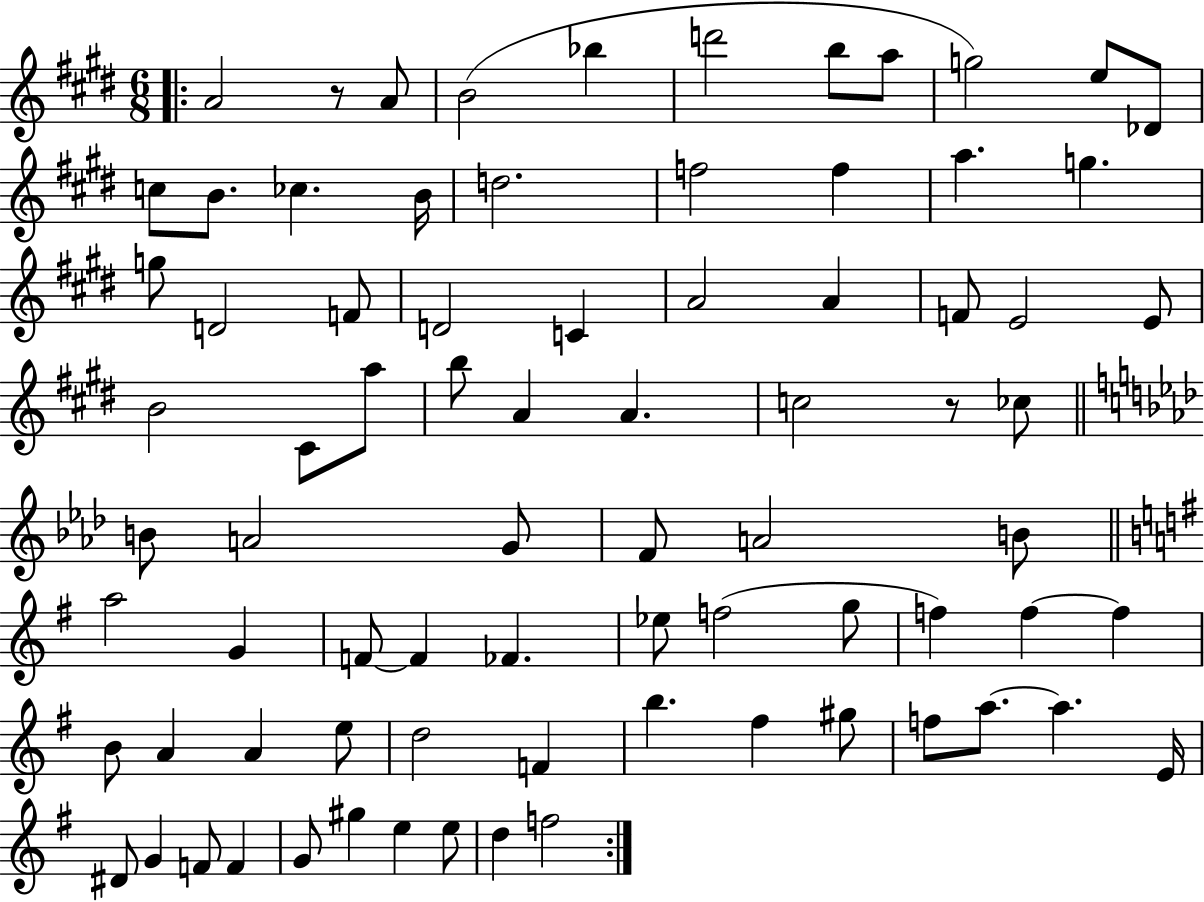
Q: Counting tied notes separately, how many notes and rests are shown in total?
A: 79